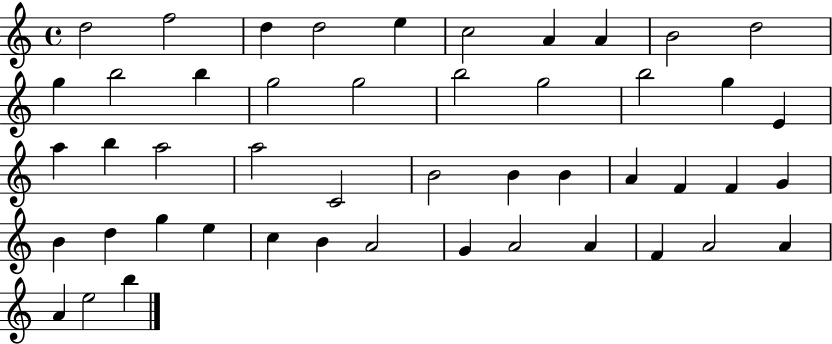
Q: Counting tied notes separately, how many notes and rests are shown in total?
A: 48